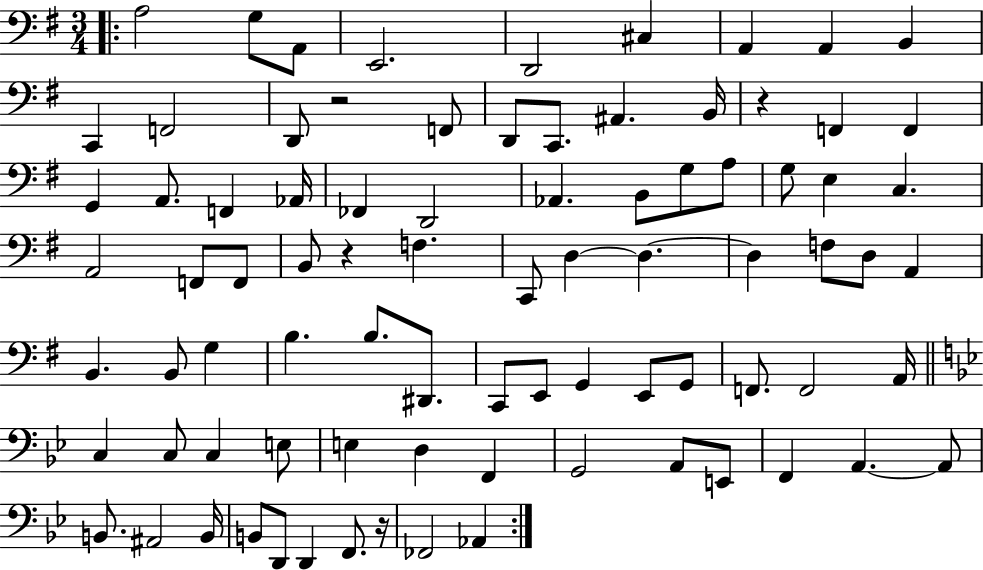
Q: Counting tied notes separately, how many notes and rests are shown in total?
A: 84